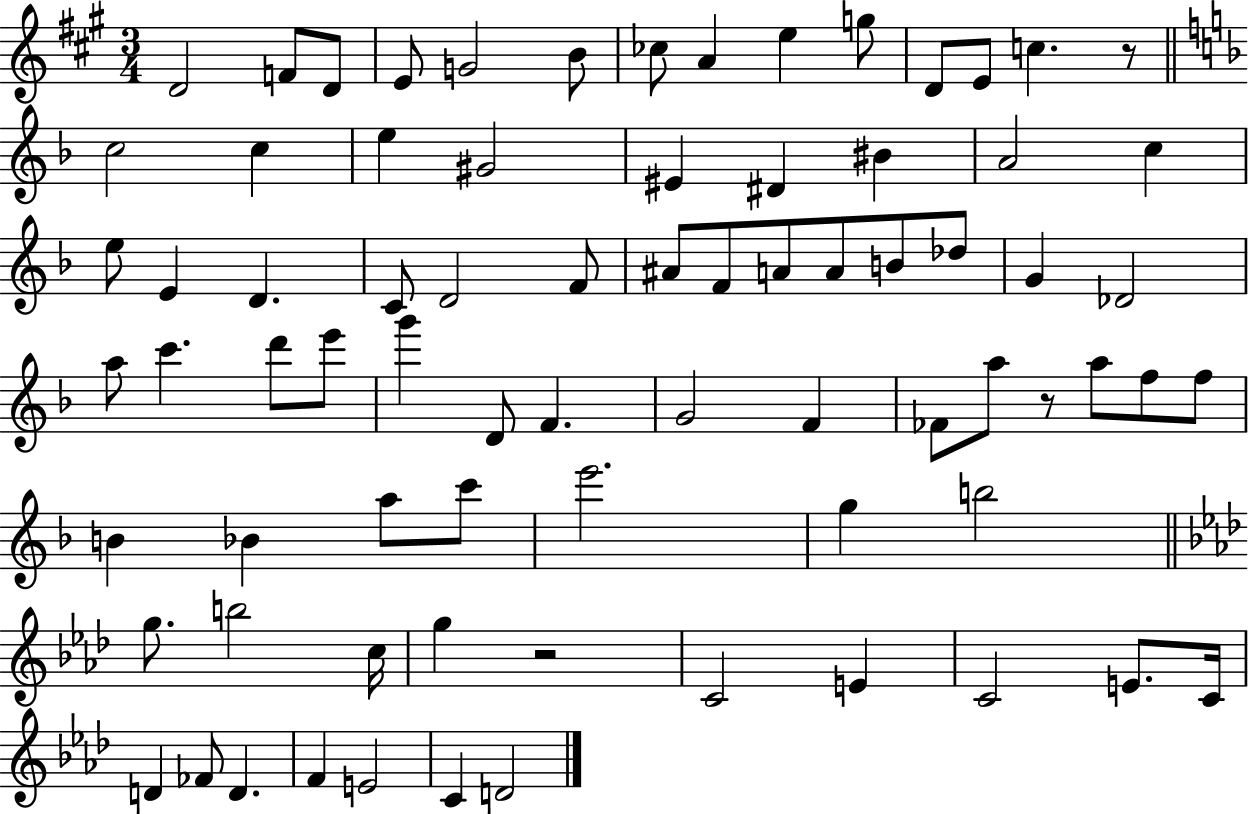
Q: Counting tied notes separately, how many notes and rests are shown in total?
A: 76